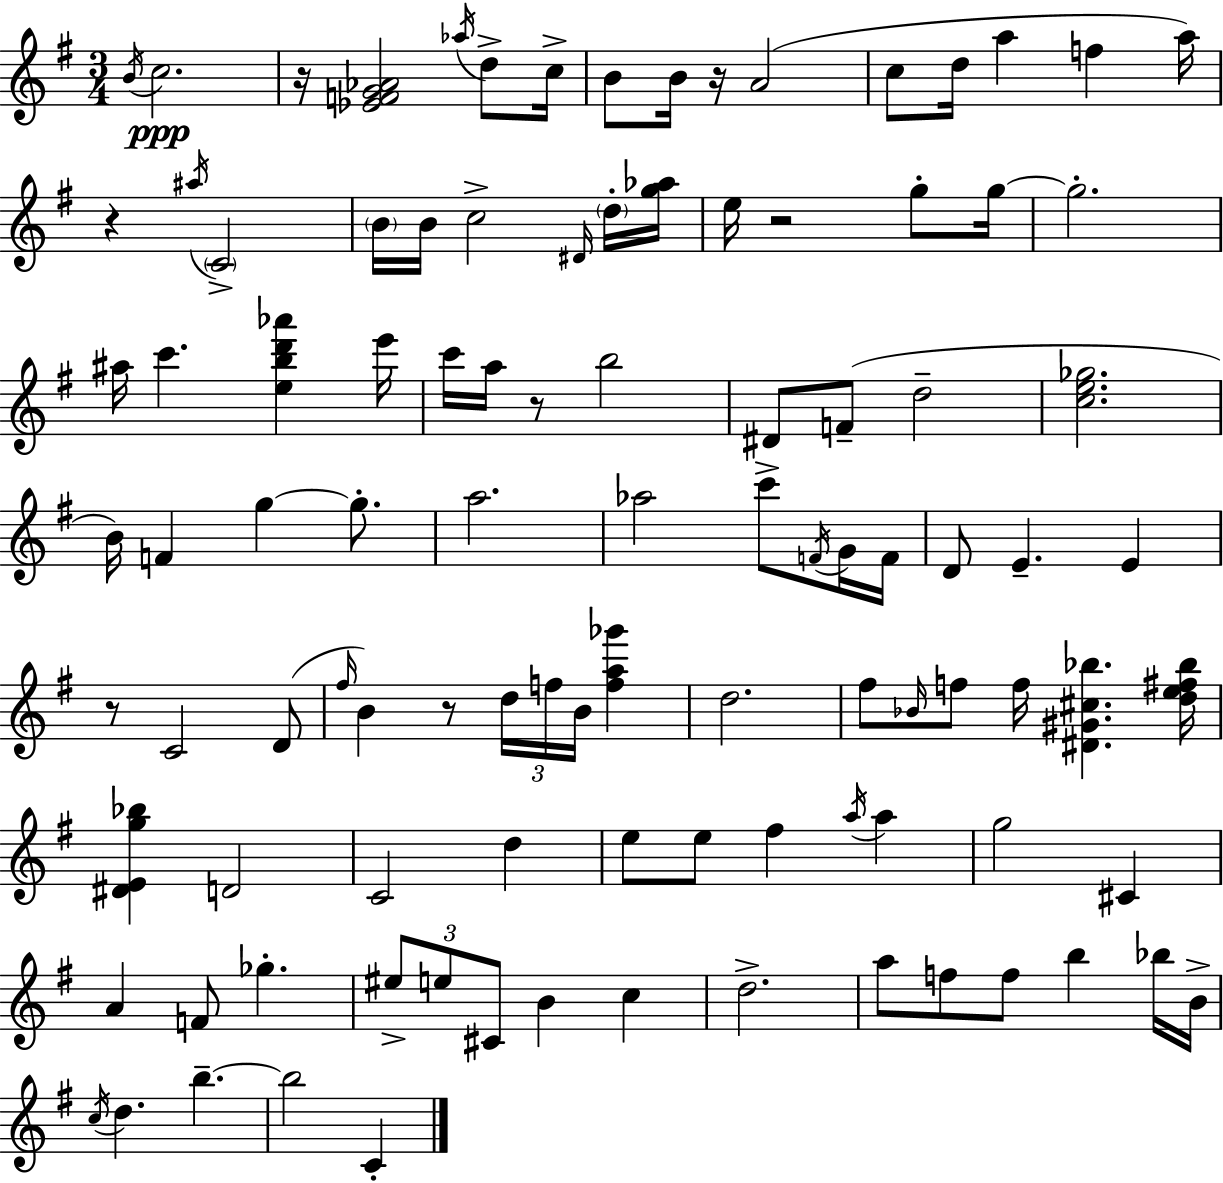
{B4/s} C5/h. R/s [Eb4,F4,G4,Ab4]/h {Ab5/s} D5/e C5/s B4/e B4/s R/s A4/h C5/e D5/s A5/q F5/q A5/s R/q {A#5/s} C4/h B4/s B4/s C5/h {D#4/s} D5/s [G5,Ab5]/s E5/s R/h G5/e G5/s G5/h. A#5/s C6/q. [E5,B5,D6,Ab6]/q E6/s C6/s A5/s R/e B5/h D#4/e F4/e D5/h [C5,E5,Gb5]/h. B4/s F4/q G5/q G5/e. A5/h. Ab5/h C6/e {F4/s} G4/s F4/s D4/e E4/q. E4/q R/e C4/h D4/e {F#5/s} B4/q R/e 3(D5/s F5/s B4/s) [F5,A5,Gb6]/q D5/h. F#5/e {Bb4/s} F5/e F5/s [D#4,G#4,C#5,Bb5]/q. [D5,E5,F#5,Bb5]/s [D#4,E4,G5,Bb5]/q D4/h C4/h D5/q E5/e E5/e F#5/q {A5/s} A5/q G5/h C#4/q A4/q F4/e Gb5/q. 3(E#5/e E5/e C#4/e) B4/q C5/q D5/h. A5/e F5/e F5/e B5/q Bb5/s B4/s {C5/s} D5/q. B5/q. B5/h C4/q